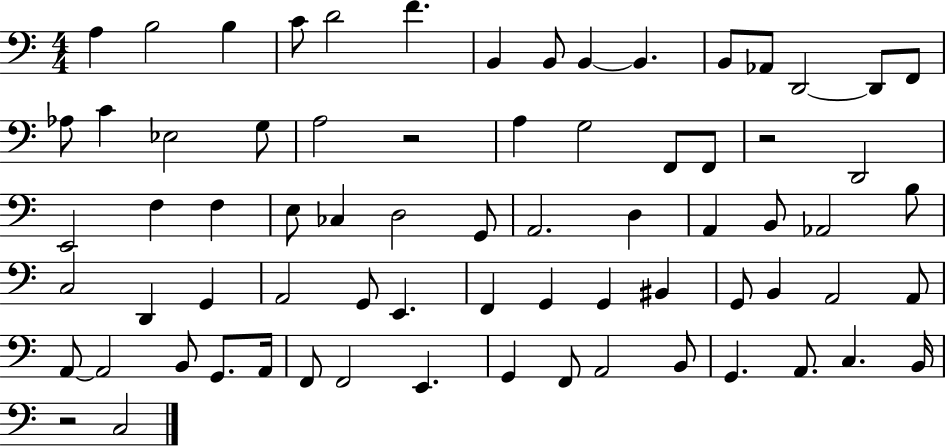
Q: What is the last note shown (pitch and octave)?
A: C3